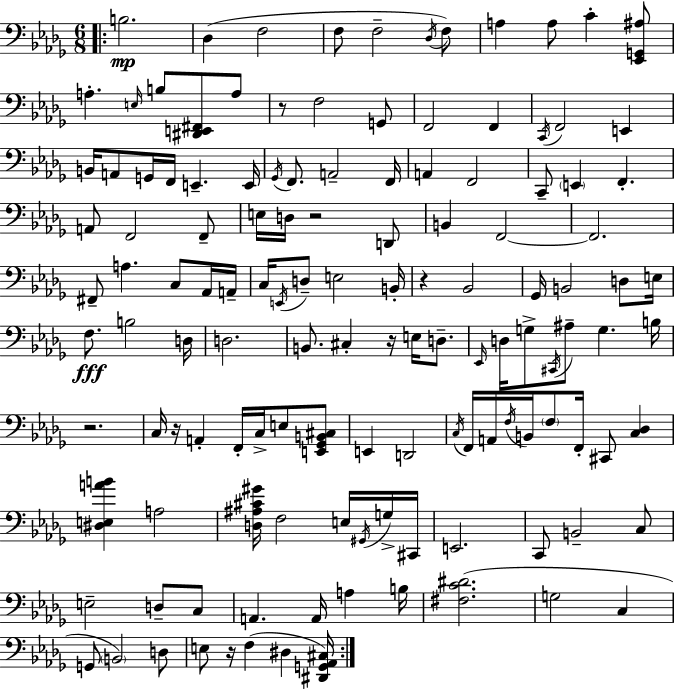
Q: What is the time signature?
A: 6/8